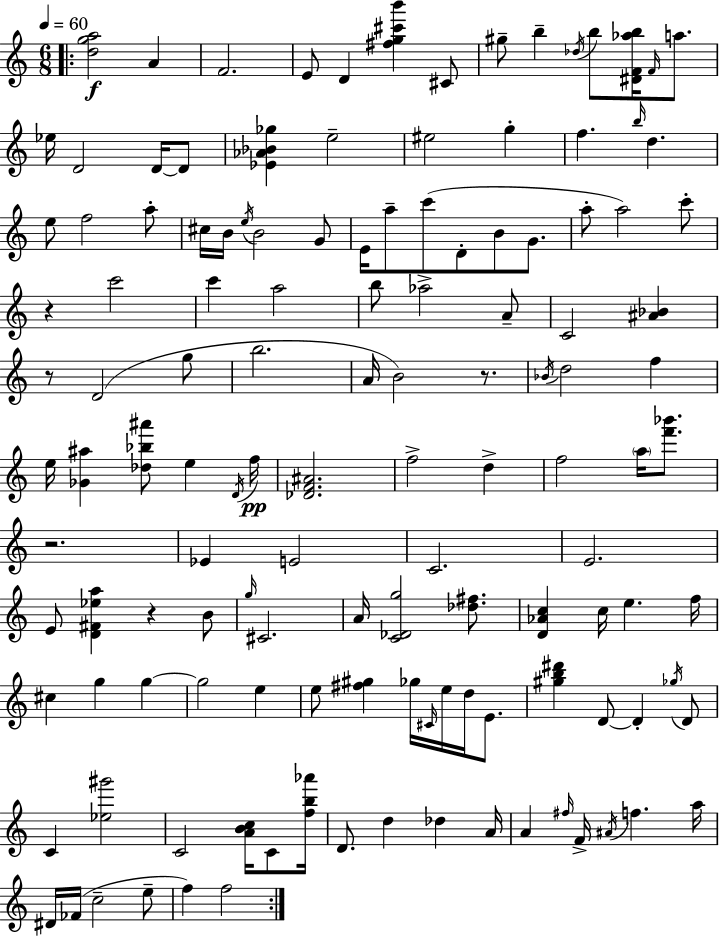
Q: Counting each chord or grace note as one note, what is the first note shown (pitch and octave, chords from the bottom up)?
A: [D5,G5,A5]